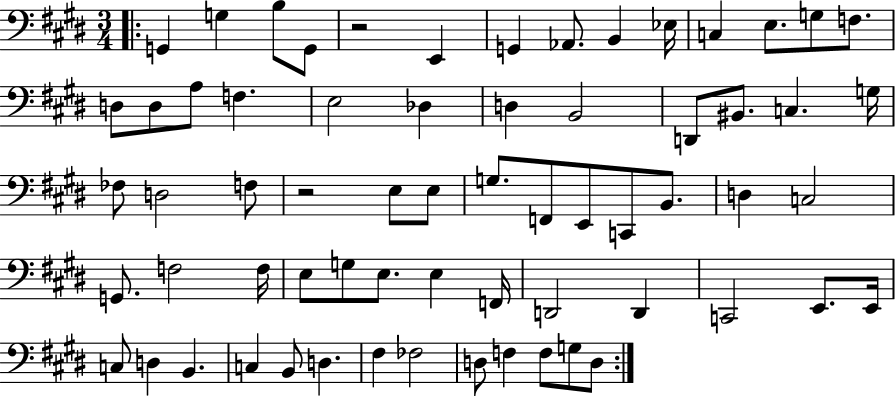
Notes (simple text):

G2/q G3/q B3/e G2/e R/h E2/q G2/q Ab2/e. B2/q Eb3/s C3/q E3/e. G3/e F3/e. D3/e D3/e A3/e F3/q. E3/h Db3/q D3/q B2/h D2/e B#2/e. C3/q. G3/s Fb3/e D3/h F3/e R/h E3/e E3/e G3/e. F2/e E2/e C2/e B2/e. D3/q C3/h G2/e. F3/h F3/s E3/e G3/e E3/e. E3/q F2/s D2/h D2/q C2/h E2/e. E2/s C3/e D3/q B2/q. C3/q B2/e D3/q. F#3/q Fb3/h D3/e F3/q F3/e G3/e D3/e